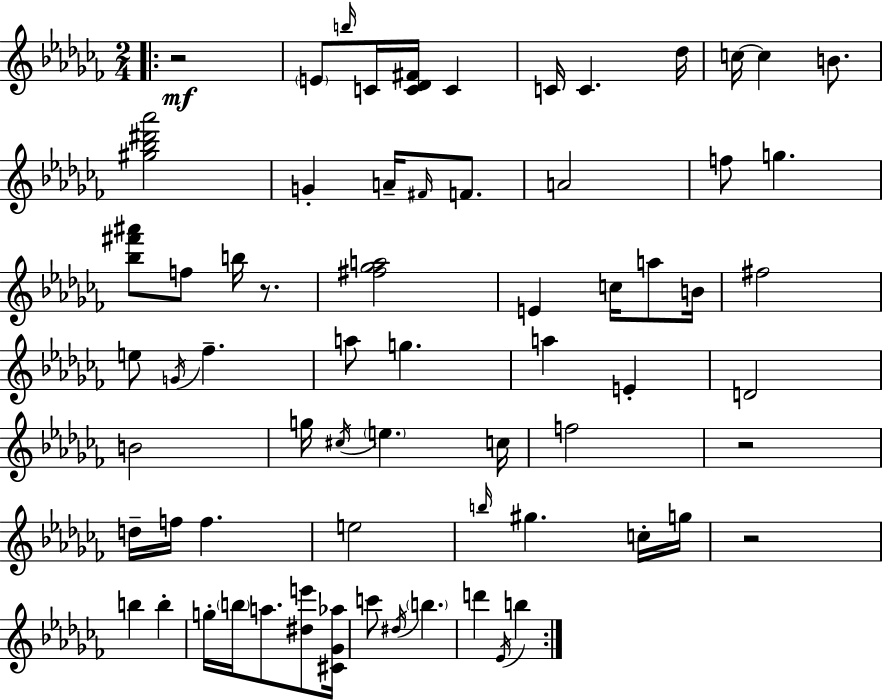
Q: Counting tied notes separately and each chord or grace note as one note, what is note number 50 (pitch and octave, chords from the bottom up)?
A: G5